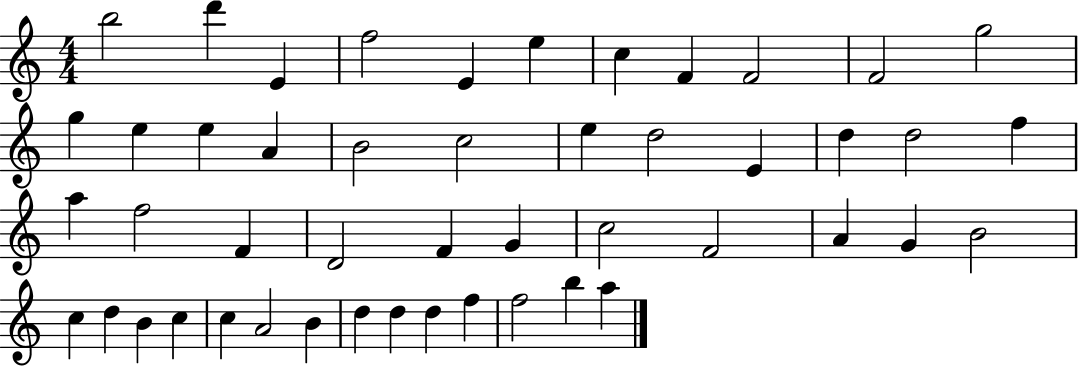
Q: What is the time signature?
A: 4/4